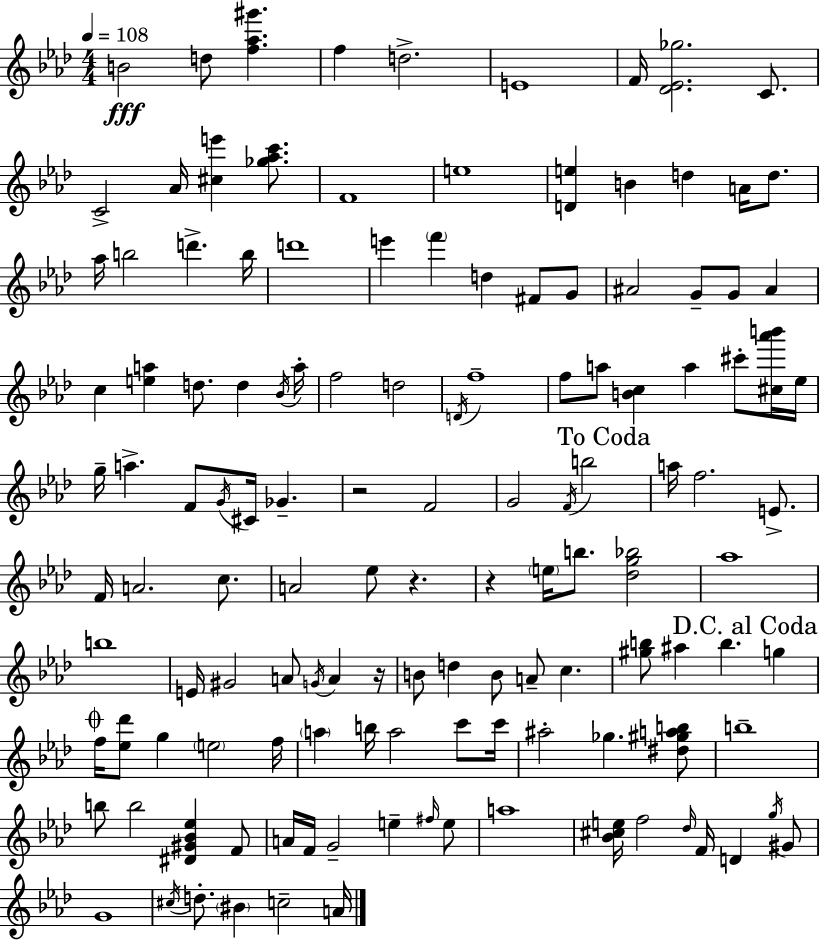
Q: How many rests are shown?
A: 4